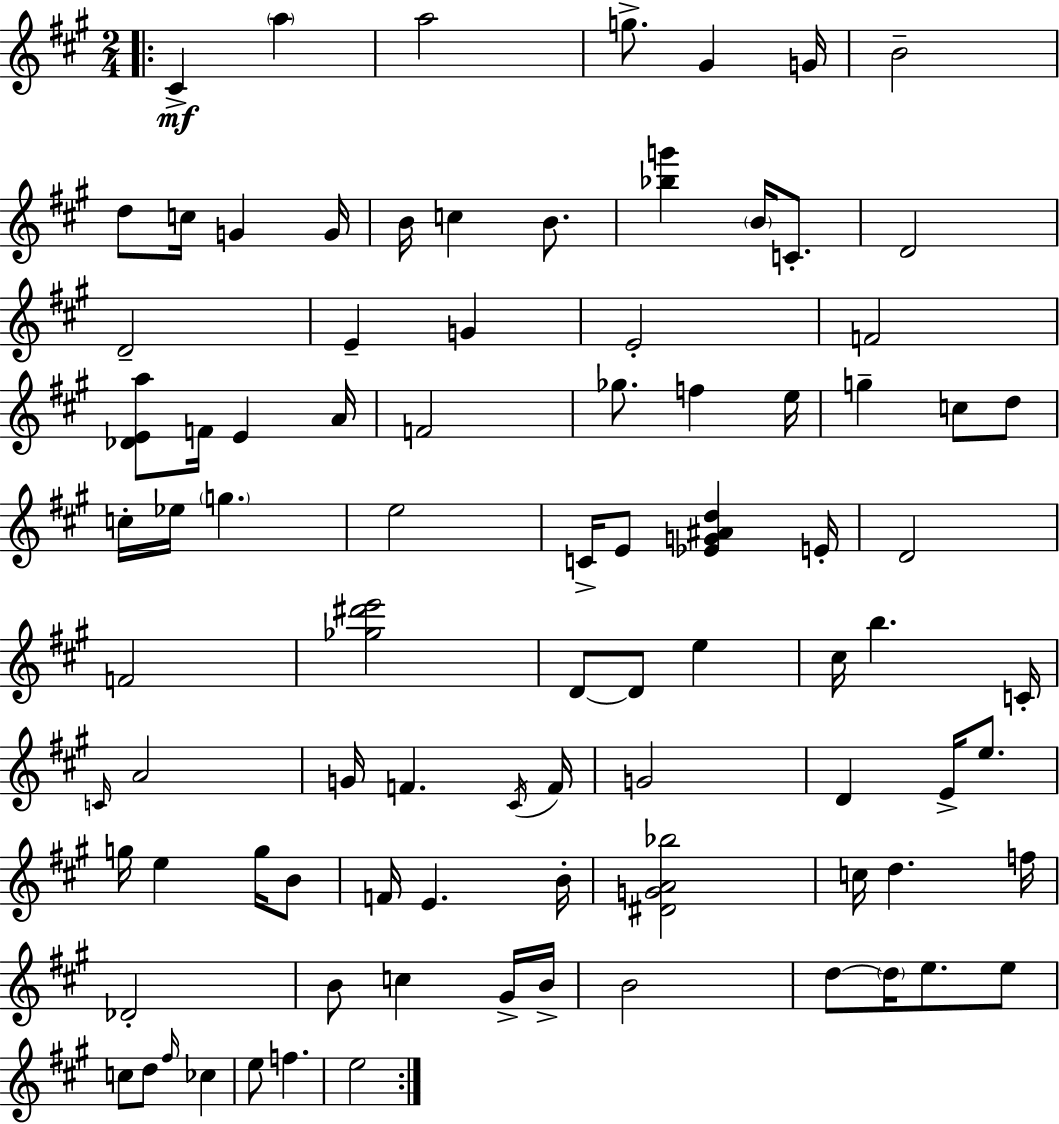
C#4/q A5/q A5/h G5/e. G#4/q G4/s B4/h D5/e C5/s G4/q G4/s B4/s C5/q B4/e. [Bb5,G6]/q B4/s C4/e. D4/h D4/h E4/q G4/q E4/h F4/h [Db4,E4,A5]/e F4/s E4/q A4/s F4/h Gb5/e. F5/q E5/s G5/q C5/e D5/e C5/s Eb5/s G5/q. E5/h C4/s E4/e [Eb4,G4,A#4,D5]/q E4/s D4/h F4/h [Gb5,D#6,E6]/h D4/e D4/e E5/q C#5/s B5/q. C4/s {C4/s} A4/h G4/s F4/q. {C#4/s} F4/s G4/h D4/q E4/s E5/e. G5/s E5/q G5/s B4/e F4/s E4/q. B4/s [D#4,G4,A4,Bb5]/h C5/s D5/q. F5/s Db4/h B4/e C5/q G#4/s B4/s B4/h D5/e D5/s E5/e. E5/e C5/e D5/e {F#5/s} Cb5/q E5/e F5/q. E5/h